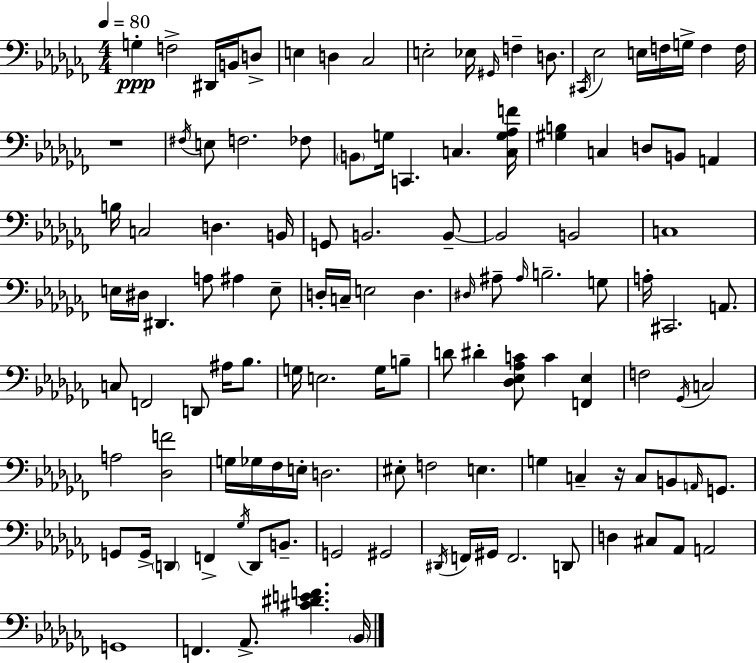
X:1
T:
M:4/4
L:1/8
Q:1/4=80
K:Abm clef=bass
!ppp!.=G,2 !accent!=F,4 ^D,,/2 =B,,/2 !accent!=D, | =E,2 =D,2 C,4 | .=E,4 _E,/2 {^G,,/2} !tenuto!=F,2 =D,3/2 | {/^C,,/2} E,4 =E,/2 =F,/2 !accent!=G,/2 =F,2 =F,/2 |
z8 | {/^F,/2} =E, =F,6 _F, | =B,, =G,/2 =C,,3 =C,3 [=C,=G,A,=F]/2 | [^G,=B,]2 =C,2 =D, =B,, =A,,2 |
=B,/2 =C,4 =D,3 =B,,/2 | =G,, =B,,6 !tenuto!=B,,- | =B,,4 =B,,4 | =C,8 |
=E,/2 ^D,/2 ^D,,3 =A, ^A,2 !tenuto!=E, | .=D,/2 !tenuto!=C,/2 =E,4 =D,3 | {^D,/2} !tenuto!^A, {^A,/2} !tenuto!=B,6 =G, | .=A,/2 ^C,,6 =A,,3/2 |
=C, =F,,4 =D,, ^A,/2 B,3/2 | =G,/2 =E,6 =G,/2 !tenuto!=B, | =D .^D2 [_D,E,A,=C] =C2 [=F,,E,]2 | =F,4 {/G,,/2} =C,4 |
=A,4 [D,=F]4 | =G,/2 _G,/2 F,/2 .=E,/2 =D,6 | .^E, =F,4 =E,3 | =G,2 !tenuto!=C,2 z/2 =C, =B,, {=A,,/2} =G,,3/2 |
=G,, !accent!=G,,/2 =D,,2 !accent!=F,,2 {/_G,/2} =D,, !tenuto!=B,,3/2 | =G,,4 ^G,,4 | {/^D,,/2} =F,,/2 ^G,,/2 =F,,6 =D,, | =D,2 ^C, A,, =A,,4 |
=G,,8 | =F,,3 !accent!A,,3/2 [^C^D=E=F]3 B,,/2 |]